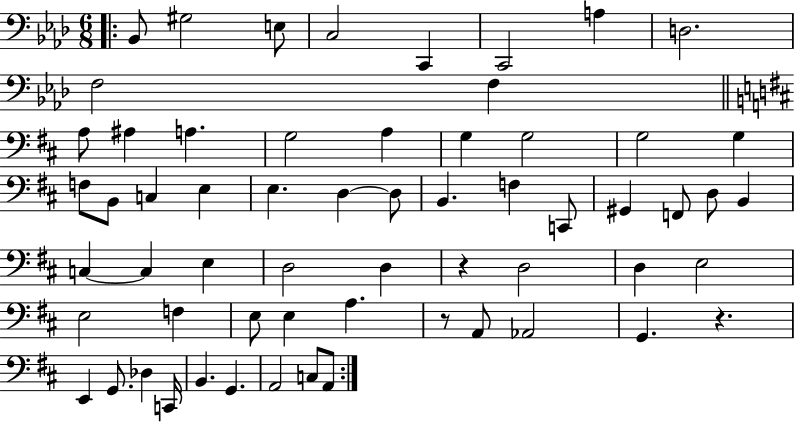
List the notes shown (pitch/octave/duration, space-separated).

Bb2/e G#3/h E3/e C3/h C2/q C2/h A3/q D3/h. F3/h F3/q A3/e A#3/q A3/q. G3/h A3/q G3/q G3/h G3/h G3/q F3/e B2/e C3/q E3/q E3/q. D3/q D3/e B2/q. F3/q C2/e G#2/q F2/e D3/e B2/q C3/q C3/q E3/q D3/h D3/q R/q D3/h D3/q E3/h E3/h F3/q E3/e E3/q A3/q. R/e A2/e Ab2/h G2/q. R/q. E2/q G2/e. Db3/q C2/s B2/q. G2/q. A2/h C3/e A2/e